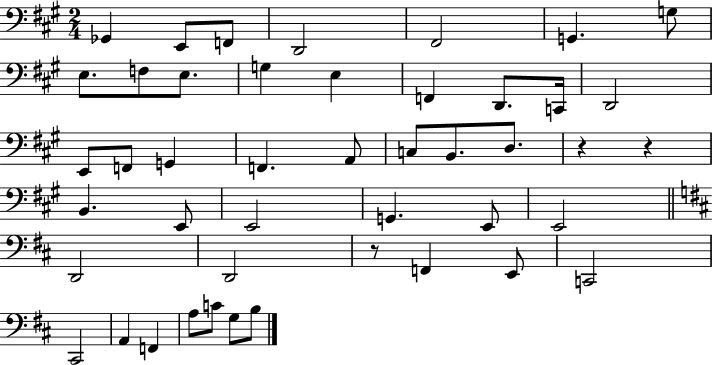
{
  \clef bass
  \numericTimeSignature
  \time 2/4
  \key a \major
  ges,4 e,8 f,8 | d,2 | fis,2 | g,4. g8 | \break e8. f8 e8. | g4 e4 | f,4 d,8. c,16 | d,2 | \break e,8 f,8 g,4 | f,4. a,8 | c8 b,8. d8. | r4 r4 | \break b,4. e,8 | e,2 | g,4. e,8 | e,2 | \break \bar "||" \break \key d \major d,2 | d,2 | r8 f,4 e,8 | c,2 | \break cis,2 | a,4 f,4 | a8 c'8 g8 b8 | \bar "|."
}